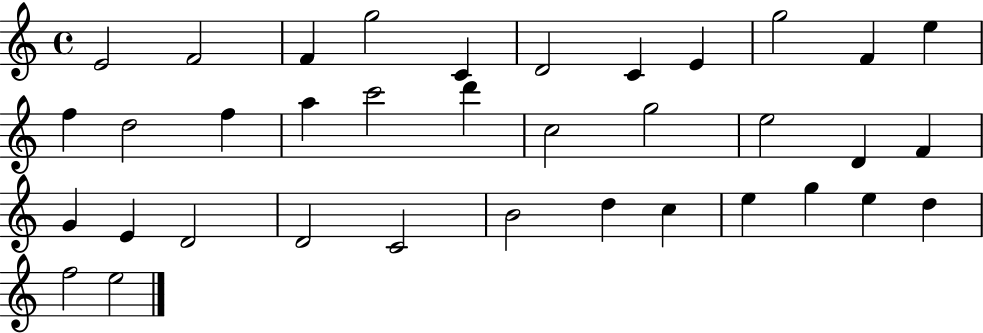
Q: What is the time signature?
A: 4/4